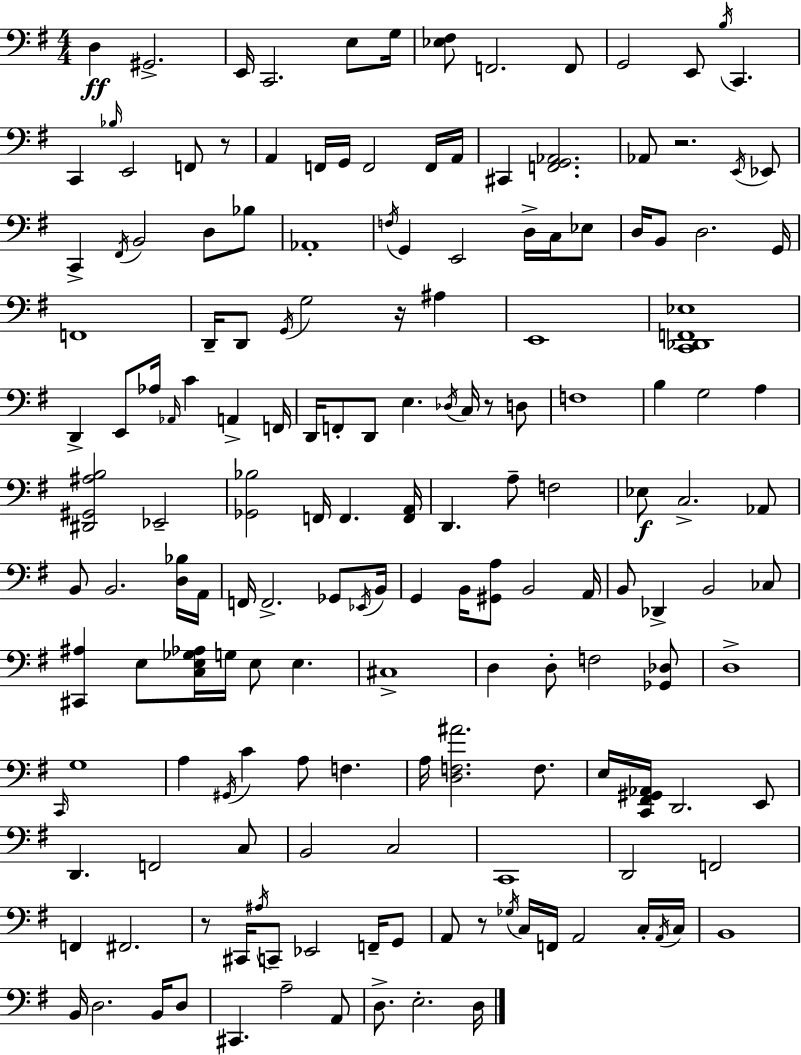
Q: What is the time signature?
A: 4/4